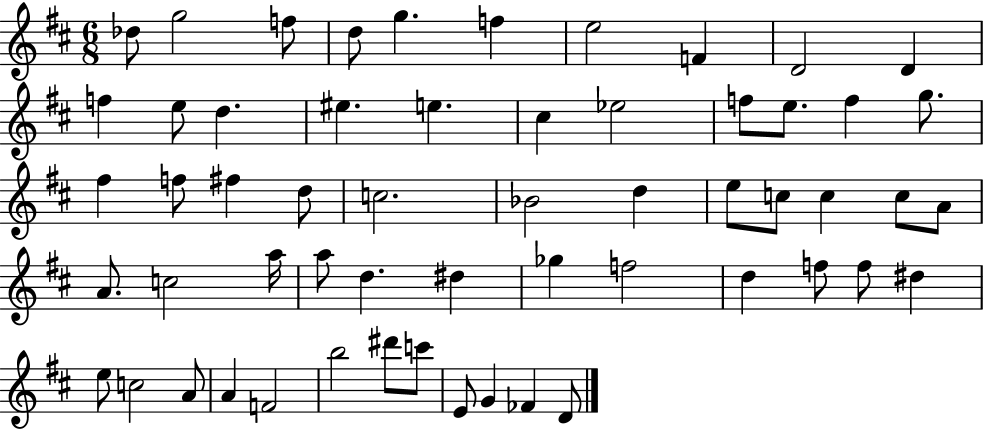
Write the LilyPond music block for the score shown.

{
  \clef treble
  \numericTimeSignature
  \time 6/8
  \key d \major
  des''8 g''2 f''8 | d''8 g''4. f''4 | e''2 f'4 | d'2 d'4 | \break f''4 e''8 d''4. | eis''4. e''4. | cis''4 ees''2 | f''8 e''8. f''4 g''8. | \break fis''4 f''8 fis''4 d''8 | c''2. | bes'2 d''4 | e''8 c''8 c''4 c''8 a'8 | \break a'8. c''2 a''16 | a''8 d''4. dis''4 | ges''4 f''2 | d''4 f''8 f''8 dis''4 | \break e''8 c''2 a'8 | a'4 f'2 | b''2 dis'''8 c'''8 | e'8 g'4 fes'4 d'8 | \break \bar "|."
}